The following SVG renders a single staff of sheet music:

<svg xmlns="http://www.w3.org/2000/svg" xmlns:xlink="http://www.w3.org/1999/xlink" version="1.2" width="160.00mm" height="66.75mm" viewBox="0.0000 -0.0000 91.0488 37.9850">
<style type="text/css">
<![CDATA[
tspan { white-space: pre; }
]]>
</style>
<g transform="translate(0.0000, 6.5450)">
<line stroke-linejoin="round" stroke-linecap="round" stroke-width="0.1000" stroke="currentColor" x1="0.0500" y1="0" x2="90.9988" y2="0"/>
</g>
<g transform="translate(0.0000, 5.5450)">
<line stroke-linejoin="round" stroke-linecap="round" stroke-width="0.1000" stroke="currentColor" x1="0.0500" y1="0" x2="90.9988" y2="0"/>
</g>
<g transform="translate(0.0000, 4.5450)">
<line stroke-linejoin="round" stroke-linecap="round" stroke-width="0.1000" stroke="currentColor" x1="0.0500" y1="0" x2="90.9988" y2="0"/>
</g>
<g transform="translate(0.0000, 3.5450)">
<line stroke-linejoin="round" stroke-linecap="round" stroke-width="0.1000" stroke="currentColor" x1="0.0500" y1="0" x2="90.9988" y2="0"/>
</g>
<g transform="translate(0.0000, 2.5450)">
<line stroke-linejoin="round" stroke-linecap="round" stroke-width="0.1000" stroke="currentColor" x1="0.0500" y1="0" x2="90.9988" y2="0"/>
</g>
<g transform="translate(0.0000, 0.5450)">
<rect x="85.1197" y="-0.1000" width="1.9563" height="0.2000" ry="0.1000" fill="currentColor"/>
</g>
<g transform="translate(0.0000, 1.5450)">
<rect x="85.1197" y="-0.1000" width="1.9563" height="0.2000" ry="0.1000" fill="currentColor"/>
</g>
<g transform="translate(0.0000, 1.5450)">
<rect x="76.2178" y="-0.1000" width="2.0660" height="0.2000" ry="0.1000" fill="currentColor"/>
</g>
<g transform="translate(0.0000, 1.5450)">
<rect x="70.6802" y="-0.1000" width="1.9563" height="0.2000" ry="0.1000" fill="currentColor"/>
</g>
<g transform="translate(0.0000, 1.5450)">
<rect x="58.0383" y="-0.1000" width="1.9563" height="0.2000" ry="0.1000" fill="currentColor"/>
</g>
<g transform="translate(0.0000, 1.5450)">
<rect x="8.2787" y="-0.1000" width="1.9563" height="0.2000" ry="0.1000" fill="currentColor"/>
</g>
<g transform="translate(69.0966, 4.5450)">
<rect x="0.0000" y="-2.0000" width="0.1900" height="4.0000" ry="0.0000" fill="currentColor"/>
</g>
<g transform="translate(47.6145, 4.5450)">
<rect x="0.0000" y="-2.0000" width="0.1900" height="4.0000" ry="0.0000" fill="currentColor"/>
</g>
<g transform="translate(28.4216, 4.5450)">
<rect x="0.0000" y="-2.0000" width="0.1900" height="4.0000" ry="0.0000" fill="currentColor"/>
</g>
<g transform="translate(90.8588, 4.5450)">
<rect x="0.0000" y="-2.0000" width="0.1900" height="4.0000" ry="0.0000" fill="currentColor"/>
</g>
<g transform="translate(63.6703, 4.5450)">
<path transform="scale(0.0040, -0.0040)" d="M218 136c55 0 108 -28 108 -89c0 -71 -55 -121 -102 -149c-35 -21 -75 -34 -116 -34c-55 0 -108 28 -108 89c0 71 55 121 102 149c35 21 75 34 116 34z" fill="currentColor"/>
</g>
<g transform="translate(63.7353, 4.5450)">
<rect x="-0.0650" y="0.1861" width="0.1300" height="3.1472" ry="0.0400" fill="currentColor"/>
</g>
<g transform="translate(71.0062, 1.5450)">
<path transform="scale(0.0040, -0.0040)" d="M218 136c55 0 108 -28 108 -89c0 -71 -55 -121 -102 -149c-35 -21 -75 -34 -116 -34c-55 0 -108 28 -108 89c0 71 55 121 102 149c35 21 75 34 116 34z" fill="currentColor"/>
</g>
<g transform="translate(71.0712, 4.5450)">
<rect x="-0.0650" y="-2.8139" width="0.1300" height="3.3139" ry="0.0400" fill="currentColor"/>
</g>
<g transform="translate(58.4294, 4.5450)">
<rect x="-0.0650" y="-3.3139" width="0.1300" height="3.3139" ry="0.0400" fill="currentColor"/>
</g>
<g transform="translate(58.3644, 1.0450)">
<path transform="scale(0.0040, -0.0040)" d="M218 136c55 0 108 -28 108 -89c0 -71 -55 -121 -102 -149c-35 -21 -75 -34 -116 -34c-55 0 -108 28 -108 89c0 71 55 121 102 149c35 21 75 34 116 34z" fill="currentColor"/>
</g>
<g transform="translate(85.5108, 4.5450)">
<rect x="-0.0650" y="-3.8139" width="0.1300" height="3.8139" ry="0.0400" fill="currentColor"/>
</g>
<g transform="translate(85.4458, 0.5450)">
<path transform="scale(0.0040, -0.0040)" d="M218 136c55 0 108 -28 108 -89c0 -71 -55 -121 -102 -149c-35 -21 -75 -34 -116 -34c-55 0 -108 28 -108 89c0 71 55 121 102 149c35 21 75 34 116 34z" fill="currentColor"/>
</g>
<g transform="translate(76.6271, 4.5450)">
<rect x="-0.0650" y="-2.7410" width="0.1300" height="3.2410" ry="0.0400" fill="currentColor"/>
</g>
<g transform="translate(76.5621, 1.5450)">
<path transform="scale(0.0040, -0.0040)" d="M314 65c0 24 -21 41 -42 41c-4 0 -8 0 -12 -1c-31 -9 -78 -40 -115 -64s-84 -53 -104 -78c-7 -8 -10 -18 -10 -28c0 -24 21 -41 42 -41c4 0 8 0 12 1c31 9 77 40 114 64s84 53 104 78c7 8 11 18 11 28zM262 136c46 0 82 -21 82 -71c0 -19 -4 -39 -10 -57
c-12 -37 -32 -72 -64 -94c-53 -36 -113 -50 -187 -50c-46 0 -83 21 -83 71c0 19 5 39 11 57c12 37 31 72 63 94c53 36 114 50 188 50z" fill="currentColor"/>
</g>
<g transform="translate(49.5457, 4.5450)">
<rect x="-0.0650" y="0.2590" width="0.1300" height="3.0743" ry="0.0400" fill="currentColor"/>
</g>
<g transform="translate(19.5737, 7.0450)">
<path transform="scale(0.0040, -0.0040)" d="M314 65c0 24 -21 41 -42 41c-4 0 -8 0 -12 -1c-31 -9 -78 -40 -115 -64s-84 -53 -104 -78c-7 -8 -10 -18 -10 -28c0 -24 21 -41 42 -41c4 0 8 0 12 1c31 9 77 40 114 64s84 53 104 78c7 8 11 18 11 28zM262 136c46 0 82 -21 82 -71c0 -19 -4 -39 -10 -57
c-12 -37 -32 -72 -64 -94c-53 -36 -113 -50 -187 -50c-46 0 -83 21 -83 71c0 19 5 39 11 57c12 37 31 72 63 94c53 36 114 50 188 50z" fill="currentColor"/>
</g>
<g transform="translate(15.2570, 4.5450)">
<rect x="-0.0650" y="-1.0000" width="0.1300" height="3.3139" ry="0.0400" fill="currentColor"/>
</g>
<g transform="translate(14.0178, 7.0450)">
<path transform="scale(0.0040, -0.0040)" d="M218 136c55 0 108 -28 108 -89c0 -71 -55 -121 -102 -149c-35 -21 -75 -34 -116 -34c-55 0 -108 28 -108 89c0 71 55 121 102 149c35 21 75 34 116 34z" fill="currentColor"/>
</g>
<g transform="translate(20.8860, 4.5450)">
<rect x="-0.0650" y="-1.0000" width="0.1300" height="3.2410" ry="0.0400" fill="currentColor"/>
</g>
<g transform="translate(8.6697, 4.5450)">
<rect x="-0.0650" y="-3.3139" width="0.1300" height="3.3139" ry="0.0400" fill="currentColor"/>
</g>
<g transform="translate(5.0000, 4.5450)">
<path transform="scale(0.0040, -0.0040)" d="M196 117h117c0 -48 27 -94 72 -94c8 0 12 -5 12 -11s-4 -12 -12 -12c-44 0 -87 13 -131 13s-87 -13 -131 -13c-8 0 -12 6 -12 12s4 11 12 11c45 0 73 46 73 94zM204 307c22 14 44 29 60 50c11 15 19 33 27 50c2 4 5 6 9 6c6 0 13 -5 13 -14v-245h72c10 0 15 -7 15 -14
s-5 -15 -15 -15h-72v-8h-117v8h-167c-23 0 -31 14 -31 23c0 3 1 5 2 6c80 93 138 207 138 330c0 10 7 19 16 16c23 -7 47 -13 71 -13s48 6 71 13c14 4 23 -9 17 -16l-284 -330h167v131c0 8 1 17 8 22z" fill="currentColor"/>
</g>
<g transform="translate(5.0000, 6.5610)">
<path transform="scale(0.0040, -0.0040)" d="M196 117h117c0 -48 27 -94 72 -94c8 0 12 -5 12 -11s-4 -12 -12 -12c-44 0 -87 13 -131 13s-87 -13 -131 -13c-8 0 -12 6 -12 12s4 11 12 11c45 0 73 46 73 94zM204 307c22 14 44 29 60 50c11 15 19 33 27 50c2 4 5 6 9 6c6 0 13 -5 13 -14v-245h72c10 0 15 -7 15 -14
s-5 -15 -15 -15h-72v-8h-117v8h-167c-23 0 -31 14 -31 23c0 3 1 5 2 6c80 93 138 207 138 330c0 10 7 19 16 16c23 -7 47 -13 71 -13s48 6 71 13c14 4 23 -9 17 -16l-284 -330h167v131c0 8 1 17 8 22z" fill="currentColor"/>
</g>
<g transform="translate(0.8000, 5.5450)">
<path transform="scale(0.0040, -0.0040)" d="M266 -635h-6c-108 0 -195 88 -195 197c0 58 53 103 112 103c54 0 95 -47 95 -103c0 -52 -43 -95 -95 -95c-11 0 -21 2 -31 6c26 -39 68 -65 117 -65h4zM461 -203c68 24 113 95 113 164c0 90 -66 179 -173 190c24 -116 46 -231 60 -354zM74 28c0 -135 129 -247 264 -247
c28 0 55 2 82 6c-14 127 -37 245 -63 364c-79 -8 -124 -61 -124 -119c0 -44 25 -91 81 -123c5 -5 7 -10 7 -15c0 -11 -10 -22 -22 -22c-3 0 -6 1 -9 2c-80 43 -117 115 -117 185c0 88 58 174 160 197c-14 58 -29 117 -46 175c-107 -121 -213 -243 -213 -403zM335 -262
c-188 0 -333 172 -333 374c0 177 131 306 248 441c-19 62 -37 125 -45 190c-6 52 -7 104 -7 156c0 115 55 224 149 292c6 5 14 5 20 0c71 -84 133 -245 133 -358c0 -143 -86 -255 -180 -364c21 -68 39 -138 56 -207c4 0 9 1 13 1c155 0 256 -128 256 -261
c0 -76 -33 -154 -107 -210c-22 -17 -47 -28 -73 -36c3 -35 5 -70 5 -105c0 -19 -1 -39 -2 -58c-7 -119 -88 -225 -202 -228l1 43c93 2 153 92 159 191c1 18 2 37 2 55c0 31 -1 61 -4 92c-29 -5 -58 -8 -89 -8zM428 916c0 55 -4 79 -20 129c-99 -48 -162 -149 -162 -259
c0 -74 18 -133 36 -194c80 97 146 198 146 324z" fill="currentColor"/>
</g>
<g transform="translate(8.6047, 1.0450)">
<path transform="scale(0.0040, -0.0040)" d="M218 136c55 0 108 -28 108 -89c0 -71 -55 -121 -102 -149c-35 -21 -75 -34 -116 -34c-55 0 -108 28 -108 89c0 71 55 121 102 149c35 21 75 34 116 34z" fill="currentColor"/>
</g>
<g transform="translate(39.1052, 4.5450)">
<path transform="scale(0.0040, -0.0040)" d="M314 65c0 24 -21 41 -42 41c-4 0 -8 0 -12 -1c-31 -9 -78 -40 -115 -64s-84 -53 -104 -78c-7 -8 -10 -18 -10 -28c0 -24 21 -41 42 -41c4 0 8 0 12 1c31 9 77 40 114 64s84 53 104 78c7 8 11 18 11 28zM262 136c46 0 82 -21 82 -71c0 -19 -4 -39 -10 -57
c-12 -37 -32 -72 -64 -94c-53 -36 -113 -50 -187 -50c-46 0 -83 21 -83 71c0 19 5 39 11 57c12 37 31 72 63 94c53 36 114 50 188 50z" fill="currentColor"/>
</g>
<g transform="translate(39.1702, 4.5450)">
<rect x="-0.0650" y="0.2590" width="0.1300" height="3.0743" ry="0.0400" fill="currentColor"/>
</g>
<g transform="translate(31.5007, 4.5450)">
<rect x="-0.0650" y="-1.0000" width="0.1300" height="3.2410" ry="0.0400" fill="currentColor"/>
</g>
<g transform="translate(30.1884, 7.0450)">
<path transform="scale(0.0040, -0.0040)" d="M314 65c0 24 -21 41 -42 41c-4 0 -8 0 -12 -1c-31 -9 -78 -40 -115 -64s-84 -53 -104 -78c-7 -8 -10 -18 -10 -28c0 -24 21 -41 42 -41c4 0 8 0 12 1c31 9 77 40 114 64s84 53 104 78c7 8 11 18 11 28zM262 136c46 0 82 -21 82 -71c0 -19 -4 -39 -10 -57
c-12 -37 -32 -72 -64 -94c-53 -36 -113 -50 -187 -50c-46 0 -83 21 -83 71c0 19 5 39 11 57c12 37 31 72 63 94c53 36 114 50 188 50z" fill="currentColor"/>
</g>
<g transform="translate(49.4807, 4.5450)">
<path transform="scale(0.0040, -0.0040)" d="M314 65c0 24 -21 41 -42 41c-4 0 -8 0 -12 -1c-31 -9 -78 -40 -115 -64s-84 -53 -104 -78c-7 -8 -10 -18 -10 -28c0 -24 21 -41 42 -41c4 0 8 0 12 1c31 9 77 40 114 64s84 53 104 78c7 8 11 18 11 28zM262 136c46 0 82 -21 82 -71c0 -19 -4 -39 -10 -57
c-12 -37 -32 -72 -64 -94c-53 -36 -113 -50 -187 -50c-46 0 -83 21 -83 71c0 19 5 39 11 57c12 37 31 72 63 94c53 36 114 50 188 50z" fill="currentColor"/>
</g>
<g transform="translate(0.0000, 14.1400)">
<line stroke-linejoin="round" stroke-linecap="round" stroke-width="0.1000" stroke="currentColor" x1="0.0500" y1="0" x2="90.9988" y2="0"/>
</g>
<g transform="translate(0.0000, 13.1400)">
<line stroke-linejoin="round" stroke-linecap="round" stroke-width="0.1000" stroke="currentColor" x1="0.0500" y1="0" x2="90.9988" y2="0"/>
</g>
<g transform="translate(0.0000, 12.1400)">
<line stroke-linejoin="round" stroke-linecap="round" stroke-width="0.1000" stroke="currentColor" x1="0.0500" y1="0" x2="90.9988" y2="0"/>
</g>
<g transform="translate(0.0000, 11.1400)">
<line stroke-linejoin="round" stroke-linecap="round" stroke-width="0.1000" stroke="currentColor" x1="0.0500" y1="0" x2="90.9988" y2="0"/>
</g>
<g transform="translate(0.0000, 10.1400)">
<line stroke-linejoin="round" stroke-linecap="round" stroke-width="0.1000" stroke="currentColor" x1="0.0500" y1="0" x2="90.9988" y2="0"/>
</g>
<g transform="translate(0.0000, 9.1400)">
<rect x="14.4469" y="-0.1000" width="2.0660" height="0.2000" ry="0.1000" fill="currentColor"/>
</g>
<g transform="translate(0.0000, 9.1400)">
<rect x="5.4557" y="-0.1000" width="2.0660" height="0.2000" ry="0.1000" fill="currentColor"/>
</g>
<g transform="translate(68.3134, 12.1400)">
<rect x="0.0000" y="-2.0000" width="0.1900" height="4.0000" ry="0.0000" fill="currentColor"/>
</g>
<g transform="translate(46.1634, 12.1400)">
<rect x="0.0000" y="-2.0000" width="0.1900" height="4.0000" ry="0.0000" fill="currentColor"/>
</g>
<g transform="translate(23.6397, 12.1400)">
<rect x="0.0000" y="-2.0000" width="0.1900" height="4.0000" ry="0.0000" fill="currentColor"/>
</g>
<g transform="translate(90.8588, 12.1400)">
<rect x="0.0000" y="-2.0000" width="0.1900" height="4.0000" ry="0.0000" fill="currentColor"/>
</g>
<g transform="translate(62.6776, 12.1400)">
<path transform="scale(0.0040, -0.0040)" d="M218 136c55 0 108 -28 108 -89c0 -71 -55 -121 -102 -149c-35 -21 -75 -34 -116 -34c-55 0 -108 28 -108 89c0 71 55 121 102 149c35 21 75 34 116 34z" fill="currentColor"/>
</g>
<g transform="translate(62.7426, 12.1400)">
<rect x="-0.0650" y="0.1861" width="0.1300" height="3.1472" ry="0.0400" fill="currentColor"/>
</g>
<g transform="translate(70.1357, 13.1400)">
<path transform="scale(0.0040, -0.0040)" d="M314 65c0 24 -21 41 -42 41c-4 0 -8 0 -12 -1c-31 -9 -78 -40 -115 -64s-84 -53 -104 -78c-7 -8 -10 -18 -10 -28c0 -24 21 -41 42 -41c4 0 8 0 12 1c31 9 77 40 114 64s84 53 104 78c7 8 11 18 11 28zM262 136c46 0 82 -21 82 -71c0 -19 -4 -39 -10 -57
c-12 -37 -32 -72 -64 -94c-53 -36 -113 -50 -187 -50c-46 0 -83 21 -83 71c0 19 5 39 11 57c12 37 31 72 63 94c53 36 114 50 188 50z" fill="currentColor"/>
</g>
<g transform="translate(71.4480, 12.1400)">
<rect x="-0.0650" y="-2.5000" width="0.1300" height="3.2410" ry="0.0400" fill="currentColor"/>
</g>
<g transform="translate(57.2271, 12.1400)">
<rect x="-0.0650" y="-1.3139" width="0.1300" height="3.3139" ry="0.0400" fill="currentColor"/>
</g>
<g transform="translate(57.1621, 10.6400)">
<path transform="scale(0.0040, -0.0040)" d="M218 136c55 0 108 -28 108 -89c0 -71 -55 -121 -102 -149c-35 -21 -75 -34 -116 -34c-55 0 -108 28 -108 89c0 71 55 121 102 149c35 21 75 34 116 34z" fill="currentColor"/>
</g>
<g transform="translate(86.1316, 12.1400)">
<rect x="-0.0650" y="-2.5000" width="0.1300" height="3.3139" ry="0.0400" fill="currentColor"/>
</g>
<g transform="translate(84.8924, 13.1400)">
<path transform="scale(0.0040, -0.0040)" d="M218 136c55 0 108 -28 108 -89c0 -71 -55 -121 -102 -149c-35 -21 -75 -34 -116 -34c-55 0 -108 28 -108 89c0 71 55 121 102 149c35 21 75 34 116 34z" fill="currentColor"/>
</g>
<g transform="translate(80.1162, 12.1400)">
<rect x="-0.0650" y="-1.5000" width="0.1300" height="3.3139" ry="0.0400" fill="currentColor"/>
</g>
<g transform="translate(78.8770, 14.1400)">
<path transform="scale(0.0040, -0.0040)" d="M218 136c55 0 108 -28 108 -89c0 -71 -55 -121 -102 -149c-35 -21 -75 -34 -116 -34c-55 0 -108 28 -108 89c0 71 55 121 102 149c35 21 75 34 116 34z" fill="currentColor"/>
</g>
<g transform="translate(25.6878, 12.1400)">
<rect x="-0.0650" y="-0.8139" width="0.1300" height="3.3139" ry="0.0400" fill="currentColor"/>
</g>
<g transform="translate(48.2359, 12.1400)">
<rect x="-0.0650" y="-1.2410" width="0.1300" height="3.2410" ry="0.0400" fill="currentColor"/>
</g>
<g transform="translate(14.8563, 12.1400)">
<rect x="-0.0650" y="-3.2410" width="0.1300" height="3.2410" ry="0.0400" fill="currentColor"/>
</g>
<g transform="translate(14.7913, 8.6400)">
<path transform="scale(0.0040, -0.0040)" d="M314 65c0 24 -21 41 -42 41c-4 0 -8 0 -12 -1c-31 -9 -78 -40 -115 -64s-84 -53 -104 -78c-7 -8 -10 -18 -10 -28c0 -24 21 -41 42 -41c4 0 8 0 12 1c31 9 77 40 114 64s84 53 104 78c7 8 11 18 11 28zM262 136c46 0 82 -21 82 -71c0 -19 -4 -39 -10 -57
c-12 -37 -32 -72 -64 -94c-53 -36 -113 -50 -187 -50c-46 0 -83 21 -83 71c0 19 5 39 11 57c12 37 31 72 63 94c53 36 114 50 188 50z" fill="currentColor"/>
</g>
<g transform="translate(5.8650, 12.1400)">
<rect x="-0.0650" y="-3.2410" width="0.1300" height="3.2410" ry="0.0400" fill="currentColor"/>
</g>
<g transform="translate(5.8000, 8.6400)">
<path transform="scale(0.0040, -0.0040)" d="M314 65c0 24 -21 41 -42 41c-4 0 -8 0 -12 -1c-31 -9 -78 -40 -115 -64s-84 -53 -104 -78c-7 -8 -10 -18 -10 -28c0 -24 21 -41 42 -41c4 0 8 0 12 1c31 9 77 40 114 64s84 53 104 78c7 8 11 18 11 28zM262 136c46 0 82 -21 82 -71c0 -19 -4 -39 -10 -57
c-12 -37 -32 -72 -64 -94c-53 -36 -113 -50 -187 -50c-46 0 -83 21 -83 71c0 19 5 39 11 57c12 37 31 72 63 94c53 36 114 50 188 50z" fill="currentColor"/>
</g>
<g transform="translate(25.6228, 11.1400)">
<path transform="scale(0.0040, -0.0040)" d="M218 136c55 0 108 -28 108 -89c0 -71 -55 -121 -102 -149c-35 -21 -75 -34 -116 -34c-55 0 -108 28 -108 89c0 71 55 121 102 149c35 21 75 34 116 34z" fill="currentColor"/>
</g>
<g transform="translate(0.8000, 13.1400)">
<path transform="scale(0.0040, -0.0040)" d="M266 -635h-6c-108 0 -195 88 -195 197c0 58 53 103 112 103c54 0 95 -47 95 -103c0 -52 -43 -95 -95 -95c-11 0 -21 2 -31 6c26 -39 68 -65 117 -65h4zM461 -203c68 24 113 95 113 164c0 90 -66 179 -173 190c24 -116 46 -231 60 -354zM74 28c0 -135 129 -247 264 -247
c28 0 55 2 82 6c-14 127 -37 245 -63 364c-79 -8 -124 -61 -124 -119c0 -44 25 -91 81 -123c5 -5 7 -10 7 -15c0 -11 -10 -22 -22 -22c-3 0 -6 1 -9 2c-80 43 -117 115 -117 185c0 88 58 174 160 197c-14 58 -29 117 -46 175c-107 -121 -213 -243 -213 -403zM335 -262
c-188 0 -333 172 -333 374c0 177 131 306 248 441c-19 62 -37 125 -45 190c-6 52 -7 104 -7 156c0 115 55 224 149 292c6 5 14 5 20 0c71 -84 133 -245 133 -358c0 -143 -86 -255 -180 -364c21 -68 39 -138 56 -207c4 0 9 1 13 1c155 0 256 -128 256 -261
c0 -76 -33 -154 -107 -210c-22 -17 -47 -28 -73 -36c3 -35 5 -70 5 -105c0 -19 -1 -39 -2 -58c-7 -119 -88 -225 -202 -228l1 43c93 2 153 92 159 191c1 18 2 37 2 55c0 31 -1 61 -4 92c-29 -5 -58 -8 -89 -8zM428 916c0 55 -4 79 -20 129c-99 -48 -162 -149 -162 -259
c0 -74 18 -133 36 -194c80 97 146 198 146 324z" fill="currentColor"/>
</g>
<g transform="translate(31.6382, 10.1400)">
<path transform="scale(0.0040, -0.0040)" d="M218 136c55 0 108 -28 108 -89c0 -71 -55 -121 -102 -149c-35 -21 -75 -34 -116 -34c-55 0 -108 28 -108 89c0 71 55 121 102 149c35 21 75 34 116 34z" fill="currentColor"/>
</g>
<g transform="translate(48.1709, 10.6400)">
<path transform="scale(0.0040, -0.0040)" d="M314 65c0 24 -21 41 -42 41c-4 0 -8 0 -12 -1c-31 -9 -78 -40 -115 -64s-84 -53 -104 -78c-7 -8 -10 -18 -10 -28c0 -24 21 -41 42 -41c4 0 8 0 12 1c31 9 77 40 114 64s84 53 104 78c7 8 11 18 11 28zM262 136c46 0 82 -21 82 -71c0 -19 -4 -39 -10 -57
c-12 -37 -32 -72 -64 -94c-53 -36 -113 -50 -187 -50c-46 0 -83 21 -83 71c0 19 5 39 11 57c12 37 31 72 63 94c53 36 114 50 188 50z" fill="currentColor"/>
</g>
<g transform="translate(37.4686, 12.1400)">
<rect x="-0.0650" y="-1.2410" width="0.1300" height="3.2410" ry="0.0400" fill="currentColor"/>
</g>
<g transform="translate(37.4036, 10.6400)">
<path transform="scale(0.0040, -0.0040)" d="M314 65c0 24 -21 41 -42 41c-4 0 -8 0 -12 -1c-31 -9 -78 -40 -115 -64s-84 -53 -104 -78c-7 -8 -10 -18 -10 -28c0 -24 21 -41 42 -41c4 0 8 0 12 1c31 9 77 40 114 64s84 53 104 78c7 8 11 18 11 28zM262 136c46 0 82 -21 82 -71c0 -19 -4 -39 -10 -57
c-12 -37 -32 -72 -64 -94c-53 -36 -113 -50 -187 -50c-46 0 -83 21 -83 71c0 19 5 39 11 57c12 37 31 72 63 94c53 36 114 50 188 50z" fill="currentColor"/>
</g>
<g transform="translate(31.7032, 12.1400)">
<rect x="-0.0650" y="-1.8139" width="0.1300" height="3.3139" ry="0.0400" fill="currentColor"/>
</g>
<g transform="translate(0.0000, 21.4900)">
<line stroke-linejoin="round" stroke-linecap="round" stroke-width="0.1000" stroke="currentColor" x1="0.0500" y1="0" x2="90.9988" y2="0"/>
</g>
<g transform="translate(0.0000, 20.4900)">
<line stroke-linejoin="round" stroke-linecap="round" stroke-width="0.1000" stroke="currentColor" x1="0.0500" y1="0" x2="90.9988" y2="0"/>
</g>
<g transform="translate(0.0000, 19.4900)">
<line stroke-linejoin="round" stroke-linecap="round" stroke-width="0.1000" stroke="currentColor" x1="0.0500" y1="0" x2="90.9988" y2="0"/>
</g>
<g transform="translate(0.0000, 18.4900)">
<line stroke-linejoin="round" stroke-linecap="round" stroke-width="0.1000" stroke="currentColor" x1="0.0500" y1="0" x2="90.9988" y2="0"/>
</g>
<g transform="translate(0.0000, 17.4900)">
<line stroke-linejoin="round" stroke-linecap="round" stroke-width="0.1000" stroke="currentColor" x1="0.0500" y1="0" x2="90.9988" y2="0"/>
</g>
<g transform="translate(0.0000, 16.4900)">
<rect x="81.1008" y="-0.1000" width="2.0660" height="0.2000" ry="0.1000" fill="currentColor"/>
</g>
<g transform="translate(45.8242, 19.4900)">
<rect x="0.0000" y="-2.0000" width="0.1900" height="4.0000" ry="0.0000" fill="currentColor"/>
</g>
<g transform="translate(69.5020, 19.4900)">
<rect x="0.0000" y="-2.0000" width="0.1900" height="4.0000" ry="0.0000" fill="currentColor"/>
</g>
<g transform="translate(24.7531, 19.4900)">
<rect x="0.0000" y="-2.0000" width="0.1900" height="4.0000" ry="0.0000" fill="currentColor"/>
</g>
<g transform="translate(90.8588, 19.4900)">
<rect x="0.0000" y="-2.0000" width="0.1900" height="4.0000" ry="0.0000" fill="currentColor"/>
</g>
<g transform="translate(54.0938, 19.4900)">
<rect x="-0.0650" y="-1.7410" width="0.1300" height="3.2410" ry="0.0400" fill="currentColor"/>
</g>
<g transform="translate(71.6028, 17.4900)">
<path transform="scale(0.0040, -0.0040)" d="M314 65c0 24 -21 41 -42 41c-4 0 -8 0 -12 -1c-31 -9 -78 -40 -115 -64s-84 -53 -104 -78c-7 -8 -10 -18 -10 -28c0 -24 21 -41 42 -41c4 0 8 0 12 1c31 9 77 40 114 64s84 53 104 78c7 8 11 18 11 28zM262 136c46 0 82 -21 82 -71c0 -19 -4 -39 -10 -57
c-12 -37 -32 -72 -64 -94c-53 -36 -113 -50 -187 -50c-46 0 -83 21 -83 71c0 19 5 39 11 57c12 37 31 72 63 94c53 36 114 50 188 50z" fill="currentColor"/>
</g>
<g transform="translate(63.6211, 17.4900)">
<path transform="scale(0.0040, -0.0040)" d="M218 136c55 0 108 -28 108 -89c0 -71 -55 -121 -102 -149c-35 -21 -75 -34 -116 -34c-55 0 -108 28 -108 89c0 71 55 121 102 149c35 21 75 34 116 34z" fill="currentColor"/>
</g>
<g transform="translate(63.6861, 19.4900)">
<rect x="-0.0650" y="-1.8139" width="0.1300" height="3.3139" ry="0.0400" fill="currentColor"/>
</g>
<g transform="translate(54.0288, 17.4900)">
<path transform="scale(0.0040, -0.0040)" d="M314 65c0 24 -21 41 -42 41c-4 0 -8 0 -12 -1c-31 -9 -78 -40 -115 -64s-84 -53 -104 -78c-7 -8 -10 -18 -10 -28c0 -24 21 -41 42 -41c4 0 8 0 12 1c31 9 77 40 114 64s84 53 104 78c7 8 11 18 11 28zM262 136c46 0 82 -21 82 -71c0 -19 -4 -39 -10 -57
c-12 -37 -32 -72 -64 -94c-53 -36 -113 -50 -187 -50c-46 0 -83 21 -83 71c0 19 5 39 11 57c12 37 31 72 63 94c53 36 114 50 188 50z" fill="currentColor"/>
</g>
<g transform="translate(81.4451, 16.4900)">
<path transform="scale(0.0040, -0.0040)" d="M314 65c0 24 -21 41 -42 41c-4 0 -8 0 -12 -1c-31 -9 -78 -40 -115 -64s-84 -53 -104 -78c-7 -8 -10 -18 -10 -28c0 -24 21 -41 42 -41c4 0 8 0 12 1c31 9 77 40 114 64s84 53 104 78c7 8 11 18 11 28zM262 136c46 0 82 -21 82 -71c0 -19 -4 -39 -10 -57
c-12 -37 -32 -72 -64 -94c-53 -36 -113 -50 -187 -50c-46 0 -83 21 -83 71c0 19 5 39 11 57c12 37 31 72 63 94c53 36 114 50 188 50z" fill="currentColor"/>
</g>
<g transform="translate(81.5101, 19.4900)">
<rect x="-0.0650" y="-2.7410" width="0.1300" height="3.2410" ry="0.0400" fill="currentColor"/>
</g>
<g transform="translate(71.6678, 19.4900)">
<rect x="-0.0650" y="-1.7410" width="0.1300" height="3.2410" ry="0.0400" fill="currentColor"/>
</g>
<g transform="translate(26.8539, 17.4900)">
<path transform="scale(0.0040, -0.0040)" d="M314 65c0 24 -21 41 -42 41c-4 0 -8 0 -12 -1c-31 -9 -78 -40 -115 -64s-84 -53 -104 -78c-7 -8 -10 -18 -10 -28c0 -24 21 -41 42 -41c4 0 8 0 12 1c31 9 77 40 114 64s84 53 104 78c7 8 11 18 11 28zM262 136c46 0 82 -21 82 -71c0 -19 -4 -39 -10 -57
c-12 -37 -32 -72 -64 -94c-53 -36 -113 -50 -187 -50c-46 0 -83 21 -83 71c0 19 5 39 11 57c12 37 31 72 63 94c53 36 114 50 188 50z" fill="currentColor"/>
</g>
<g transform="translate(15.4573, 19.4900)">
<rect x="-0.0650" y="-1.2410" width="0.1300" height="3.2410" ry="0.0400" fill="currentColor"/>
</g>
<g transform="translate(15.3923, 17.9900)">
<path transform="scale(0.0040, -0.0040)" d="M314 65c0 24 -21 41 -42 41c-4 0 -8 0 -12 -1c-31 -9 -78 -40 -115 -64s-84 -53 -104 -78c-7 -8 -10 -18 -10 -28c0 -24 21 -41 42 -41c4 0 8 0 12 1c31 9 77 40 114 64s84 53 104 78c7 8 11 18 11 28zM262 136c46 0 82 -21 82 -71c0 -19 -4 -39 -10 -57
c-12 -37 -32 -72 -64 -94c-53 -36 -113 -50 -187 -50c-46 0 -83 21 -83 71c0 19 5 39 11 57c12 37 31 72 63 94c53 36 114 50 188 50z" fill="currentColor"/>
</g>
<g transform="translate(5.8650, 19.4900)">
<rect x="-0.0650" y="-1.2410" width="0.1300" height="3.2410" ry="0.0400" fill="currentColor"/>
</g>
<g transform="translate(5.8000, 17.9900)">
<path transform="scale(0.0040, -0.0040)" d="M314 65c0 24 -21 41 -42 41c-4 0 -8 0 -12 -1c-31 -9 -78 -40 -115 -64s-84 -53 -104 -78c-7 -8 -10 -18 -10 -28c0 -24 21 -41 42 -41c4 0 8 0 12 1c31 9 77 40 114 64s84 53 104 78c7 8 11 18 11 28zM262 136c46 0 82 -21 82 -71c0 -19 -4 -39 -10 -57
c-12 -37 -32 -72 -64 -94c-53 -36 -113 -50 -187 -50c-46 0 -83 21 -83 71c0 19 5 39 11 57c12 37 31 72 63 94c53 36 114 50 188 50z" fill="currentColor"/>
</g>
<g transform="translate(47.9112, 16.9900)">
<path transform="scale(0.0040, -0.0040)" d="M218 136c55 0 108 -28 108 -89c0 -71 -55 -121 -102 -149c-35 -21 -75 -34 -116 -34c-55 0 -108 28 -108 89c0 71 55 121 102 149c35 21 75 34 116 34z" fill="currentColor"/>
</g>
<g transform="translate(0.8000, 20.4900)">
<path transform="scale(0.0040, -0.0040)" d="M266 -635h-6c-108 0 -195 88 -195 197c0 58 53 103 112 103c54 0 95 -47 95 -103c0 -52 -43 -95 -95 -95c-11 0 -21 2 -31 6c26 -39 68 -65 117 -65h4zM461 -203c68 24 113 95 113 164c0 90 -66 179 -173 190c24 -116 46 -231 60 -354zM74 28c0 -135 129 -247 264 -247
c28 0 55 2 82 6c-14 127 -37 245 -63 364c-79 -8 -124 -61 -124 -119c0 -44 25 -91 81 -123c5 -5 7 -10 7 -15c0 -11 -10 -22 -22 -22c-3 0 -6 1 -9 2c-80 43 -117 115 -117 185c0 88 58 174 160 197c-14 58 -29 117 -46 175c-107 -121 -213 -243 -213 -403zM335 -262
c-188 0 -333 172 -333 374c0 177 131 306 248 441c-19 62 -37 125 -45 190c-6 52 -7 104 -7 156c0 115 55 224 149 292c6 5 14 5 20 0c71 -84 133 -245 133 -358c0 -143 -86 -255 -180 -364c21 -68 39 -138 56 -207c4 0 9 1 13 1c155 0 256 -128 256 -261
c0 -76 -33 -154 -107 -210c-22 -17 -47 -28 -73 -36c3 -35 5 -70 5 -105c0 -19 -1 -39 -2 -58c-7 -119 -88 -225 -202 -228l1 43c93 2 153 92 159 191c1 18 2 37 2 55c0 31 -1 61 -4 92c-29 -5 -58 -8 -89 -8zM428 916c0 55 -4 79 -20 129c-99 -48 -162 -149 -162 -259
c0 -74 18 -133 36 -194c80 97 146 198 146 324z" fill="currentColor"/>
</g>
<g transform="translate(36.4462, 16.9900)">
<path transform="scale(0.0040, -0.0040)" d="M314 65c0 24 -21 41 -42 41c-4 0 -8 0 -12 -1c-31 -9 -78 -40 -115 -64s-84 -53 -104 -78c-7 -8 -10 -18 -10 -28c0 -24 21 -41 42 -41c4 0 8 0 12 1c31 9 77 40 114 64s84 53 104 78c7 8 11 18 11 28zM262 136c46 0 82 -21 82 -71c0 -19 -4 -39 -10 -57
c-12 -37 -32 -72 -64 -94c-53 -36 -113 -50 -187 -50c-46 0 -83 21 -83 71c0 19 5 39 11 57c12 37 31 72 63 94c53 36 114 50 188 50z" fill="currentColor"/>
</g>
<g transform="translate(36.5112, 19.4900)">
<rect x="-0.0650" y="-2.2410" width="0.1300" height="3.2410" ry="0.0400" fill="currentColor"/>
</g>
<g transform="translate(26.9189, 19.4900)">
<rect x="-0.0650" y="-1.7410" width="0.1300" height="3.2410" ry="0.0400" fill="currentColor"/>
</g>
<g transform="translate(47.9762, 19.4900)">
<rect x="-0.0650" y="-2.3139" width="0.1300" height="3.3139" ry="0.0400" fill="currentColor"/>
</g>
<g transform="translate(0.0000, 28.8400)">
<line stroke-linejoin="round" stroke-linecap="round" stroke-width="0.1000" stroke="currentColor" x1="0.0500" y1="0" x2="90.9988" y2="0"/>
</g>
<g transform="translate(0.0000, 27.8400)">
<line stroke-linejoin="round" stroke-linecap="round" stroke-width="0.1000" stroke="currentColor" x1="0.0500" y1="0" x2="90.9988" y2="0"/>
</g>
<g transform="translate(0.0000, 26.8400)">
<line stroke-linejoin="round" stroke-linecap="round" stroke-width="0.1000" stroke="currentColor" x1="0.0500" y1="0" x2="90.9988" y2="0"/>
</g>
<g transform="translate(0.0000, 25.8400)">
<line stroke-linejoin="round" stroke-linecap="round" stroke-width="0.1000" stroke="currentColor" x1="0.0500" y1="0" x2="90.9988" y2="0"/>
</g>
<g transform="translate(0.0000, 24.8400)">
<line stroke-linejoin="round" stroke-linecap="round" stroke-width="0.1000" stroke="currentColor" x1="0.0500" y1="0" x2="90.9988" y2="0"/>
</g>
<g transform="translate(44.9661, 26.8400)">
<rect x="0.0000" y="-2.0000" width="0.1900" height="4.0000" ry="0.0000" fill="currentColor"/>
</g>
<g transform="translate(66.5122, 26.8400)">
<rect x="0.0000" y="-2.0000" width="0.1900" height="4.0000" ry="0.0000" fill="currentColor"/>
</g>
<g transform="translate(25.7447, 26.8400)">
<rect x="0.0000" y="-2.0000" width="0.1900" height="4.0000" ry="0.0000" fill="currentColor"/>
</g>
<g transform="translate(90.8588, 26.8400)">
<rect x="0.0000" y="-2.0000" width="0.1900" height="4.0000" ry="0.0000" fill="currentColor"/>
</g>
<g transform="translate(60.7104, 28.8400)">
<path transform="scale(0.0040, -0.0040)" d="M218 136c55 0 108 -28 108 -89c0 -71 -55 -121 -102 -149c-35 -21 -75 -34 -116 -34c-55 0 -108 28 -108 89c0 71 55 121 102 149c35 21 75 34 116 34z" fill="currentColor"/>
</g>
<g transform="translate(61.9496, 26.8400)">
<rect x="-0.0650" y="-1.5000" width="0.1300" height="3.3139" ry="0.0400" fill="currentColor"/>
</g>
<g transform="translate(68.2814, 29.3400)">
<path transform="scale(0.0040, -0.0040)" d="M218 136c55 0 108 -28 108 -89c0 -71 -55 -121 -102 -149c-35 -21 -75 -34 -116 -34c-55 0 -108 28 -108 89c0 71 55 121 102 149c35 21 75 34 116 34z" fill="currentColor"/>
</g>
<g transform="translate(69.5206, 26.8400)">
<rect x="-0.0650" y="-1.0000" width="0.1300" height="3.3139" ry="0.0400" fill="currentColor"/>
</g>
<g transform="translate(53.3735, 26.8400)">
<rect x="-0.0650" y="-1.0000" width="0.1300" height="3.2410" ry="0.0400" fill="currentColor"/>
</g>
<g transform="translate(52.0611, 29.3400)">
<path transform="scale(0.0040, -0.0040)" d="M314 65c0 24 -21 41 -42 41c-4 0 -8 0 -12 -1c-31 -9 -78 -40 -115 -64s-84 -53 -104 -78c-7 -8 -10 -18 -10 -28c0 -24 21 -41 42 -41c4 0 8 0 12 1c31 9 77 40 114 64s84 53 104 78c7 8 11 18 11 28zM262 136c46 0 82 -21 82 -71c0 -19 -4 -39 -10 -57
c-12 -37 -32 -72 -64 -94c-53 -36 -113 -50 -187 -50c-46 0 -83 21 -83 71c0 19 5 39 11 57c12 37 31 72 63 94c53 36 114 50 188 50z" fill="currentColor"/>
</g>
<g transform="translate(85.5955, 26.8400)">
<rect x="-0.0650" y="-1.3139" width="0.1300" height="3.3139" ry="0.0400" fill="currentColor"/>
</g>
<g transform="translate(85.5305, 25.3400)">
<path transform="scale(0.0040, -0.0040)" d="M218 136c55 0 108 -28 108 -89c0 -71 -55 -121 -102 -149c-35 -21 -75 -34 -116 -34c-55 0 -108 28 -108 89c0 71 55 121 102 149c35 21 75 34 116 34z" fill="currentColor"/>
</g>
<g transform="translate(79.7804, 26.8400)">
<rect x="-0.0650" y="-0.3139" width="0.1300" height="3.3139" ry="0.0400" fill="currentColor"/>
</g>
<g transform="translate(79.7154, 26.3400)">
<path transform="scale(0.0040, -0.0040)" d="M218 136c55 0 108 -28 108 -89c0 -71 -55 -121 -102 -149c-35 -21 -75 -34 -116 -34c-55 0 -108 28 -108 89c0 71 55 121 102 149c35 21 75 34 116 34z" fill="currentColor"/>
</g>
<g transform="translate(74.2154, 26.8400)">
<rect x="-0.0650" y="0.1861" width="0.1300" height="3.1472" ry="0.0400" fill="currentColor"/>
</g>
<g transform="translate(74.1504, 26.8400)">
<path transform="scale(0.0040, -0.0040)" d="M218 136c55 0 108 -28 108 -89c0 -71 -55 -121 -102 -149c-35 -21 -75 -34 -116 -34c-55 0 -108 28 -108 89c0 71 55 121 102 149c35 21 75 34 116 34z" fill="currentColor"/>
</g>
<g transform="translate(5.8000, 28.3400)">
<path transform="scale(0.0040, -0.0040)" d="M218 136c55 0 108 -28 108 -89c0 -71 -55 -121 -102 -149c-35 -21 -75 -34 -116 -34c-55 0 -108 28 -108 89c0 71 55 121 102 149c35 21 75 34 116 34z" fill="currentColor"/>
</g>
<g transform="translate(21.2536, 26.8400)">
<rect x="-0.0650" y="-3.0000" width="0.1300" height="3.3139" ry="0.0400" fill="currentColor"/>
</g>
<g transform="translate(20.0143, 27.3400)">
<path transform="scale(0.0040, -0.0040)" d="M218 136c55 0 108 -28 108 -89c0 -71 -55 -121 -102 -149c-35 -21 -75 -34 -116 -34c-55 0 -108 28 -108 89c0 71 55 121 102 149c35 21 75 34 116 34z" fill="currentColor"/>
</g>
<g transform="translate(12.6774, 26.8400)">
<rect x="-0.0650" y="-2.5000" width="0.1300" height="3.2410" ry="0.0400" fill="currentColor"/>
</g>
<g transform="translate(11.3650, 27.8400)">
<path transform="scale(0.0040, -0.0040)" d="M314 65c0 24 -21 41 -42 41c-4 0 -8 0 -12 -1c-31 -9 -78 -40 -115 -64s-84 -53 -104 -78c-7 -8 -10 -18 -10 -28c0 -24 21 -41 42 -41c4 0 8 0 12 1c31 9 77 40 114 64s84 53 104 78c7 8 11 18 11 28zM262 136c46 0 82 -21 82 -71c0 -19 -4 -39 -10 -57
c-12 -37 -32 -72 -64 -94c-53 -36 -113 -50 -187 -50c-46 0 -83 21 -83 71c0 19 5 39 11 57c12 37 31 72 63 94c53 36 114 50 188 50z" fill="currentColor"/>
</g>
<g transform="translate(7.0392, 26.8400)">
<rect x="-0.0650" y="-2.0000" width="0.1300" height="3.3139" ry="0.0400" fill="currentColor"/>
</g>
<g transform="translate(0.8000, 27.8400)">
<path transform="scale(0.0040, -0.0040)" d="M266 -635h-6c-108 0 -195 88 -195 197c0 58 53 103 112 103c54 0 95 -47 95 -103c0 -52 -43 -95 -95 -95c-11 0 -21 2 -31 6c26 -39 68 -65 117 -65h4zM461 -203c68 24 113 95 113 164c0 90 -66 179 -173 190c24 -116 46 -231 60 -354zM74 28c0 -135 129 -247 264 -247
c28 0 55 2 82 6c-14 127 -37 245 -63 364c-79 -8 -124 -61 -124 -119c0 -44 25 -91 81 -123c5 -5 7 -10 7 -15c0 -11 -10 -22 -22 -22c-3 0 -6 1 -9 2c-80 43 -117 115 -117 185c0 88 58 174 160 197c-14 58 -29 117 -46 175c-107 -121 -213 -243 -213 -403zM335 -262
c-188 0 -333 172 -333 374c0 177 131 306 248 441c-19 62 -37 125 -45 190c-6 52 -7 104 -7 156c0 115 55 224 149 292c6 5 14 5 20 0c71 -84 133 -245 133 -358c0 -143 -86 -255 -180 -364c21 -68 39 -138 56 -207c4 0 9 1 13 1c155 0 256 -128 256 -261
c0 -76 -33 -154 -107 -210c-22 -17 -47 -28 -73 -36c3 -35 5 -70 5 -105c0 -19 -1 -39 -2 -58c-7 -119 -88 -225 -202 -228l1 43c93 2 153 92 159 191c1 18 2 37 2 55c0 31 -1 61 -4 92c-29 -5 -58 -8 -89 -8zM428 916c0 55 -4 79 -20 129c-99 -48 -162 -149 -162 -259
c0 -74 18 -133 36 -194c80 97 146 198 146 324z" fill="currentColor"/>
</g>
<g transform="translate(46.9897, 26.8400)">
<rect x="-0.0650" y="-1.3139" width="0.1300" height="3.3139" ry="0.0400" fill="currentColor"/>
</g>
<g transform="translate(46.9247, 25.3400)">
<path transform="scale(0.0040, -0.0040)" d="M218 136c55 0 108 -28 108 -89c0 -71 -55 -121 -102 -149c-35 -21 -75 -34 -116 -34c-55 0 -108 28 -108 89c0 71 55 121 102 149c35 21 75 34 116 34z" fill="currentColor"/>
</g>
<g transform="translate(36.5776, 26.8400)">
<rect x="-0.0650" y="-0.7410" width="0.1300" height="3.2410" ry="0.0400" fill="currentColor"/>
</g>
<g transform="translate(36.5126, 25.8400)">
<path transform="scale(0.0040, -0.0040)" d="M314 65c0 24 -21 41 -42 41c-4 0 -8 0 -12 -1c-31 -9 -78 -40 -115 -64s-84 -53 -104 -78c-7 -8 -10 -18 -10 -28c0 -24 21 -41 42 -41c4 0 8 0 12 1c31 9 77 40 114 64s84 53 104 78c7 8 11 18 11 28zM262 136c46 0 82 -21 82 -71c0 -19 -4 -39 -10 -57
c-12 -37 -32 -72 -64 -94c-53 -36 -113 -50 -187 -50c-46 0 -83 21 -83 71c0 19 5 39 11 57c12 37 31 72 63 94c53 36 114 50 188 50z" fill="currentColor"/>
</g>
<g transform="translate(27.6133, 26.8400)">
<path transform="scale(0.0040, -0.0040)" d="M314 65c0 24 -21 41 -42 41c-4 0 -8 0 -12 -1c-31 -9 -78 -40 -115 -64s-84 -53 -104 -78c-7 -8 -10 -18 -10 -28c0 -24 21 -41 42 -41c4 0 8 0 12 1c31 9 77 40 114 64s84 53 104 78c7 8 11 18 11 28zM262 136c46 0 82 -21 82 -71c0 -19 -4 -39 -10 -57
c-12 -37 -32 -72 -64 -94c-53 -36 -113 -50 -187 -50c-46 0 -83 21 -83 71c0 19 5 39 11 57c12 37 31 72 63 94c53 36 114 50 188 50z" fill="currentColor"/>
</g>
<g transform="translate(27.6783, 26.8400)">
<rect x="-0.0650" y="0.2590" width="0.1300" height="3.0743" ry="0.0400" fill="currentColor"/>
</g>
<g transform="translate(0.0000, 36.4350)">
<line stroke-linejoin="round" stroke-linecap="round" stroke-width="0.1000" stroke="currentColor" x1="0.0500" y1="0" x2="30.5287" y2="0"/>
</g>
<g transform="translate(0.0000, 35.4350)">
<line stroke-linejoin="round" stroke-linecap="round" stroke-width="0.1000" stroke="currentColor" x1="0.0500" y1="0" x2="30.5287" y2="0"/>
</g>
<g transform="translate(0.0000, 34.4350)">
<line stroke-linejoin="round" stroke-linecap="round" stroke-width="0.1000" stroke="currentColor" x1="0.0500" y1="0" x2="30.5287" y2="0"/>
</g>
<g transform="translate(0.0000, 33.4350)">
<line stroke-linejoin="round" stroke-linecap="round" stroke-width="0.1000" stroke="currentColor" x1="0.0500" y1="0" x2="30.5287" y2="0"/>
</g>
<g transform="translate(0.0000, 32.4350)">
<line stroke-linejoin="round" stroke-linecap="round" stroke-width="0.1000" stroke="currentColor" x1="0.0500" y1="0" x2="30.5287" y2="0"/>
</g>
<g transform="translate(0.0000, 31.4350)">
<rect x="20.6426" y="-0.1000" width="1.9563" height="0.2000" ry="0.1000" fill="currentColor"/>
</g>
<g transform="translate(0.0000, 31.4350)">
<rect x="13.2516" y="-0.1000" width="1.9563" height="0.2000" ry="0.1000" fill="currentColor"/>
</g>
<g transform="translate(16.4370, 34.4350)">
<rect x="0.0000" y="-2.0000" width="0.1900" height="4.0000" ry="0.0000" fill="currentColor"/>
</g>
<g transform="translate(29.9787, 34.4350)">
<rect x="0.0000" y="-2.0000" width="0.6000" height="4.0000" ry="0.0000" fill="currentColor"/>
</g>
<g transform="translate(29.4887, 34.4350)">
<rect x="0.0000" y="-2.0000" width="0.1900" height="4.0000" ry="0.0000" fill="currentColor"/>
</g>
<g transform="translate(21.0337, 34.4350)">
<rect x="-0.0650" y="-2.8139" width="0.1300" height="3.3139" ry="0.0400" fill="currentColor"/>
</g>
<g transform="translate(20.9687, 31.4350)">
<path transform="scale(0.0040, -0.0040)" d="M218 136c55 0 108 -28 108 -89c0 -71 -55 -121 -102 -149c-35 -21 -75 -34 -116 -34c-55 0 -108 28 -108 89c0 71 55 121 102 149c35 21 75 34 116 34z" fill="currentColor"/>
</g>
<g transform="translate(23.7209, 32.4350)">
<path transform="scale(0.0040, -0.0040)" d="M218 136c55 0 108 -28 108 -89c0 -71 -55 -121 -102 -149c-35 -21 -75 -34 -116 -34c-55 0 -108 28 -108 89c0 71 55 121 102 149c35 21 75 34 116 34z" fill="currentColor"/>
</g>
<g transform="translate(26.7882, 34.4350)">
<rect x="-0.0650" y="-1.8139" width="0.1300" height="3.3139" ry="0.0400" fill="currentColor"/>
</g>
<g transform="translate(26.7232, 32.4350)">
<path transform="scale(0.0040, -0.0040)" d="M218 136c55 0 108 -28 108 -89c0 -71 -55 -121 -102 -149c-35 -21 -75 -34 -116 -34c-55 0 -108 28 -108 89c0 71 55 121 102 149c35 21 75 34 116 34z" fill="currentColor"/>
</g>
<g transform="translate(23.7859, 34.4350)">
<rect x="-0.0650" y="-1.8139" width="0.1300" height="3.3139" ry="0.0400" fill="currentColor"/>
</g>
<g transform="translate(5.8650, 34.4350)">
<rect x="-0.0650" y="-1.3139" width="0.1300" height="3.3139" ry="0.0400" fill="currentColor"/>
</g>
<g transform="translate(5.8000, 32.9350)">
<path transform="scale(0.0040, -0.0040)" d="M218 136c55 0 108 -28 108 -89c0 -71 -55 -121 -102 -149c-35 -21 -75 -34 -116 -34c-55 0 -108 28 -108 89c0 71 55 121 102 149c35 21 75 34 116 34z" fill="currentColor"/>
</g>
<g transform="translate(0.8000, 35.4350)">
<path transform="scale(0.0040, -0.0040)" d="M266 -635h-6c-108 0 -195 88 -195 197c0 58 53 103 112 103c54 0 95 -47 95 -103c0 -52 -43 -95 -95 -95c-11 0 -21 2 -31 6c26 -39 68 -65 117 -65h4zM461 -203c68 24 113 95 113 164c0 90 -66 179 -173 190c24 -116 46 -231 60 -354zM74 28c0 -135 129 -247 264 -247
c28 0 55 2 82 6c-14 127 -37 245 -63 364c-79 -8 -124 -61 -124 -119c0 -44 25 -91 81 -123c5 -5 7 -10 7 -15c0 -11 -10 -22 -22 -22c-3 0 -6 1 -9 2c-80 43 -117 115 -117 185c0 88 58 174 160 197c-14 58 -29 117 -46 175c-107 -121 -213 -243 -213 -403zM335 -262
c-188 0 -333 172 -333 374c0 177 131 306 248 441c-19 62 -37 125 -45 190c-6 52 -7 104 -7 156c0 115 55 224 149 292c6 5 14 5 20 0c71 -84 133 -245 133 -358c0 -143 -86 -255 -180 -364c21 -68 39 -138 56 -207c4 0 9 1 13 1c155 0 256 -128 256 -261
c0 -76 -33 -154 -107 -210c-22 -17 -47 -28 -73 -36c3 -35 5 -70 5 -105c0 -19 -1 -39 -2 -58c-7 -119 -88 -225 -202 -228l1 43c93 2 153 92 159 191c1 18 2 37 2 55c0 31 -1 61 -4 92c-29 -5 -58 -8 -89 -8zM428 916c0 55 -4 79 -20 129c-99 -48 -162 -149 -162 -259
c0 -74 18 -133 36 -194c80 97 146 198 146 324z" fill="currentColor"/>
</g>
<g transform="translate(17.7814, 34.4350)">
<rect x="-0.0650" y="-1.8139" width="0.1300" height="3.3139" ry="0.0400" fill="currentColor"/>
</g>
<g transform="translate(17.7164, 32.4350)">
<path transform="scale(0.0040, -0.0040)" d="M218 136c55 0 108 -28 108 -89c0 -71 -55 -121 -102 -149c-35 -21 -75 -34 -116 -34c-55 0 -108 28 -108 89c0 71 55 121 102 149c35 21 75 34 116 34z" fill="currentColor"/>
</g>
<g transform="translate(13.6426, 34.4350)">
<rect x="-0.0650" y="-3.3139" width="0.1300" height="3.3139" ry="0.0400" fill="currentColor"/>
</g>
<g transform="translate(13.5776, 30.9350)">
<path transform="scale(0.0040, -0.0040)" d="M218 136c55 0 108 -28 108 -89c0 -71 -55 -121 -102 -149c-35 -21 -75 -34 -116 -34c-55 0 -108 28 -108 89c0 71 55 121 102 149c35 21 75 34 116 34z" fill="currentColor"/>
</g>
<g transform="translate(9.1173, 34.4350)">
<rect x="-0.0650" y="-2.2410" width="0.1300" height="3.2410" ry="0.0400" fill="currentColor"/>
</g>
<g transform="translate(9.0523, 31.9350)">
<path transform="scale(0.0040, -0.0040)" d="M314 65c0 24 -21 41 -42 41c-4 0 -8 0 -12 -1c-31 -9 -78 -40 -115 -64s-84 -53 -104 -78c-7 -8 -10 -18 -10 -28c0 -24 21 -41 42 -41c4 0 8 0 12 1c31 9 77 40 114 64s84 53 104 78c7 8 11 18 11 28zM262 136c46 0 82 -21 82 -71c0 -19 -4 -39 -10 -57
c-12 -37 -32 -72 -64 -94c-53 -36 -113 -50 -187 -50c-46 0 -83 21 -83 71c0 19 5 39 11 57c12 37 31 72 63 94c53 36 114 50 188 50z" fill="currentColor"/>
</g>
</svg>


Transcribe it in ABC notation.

X:1
T:
M:4/4
L:1/8
K:C
b2 D2 D4 | D4 B4 | B4 b2 B2 | a2 a4 c'2 |
b4 b4 | d2 f2 e4 | e4 e2 B2 | G4 E2 G2 |
e4 e4 | f4 g4 | g2 f4 f2 | f4 a4 |
F2 G4 A2 | B4 d4 | e2 D4 E2 | D2 B2 c2 e2 |
e2 g4 b2 | f2 a2 f2 f2 |]